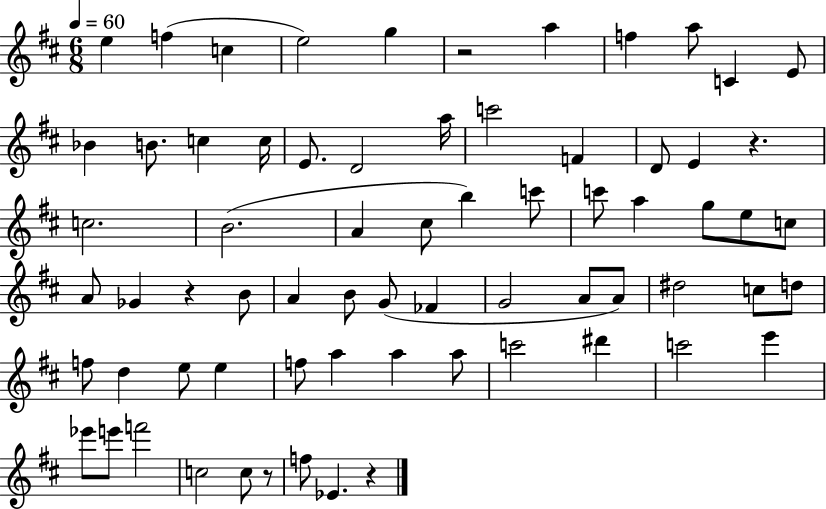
E5/q F5/q C5/q E5/h G5/q R/h A5/q F5/q A5/e C4/q E4/e Bb4/q B4/e. C5/q C5/s E4/e. D4/h A5/s C6/h F4/q D4/e E4/q R/q. C5/h. B4/h. A4/q C#5/e B5/q C6/e C6/e A5/q G5/e E5/e C5/e A4/e Gb4/q R/q B4/e A4/q B4/e G4/e Fb4/q G4/h A4/e A4/e D#5/h C5/e D5/e F5/e D5/q E5/e E5/q F5/e A5/q A5/q A5/e C6/h D#6/q C6/h E6/q Eb6/e E6/e F6/h C5/h C5/e R/e F5/e Eb4/q. R/q